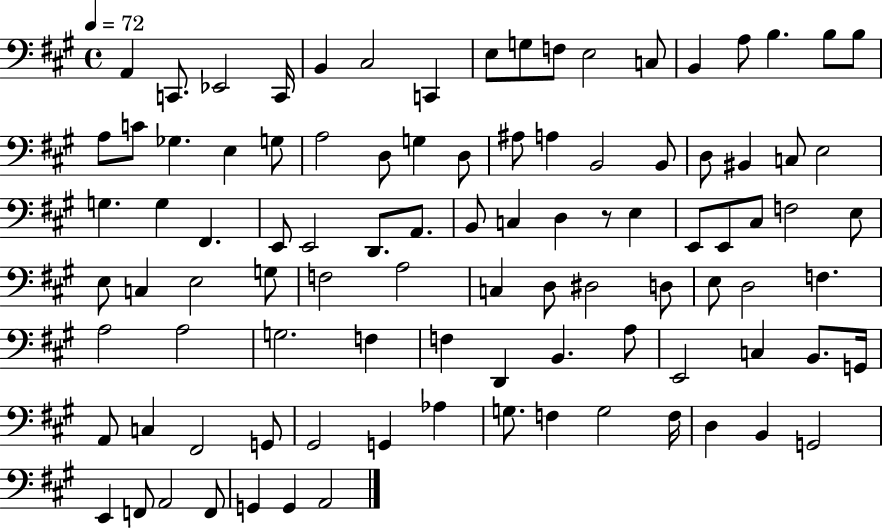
A2/q C2/e. Eb2/h C2/s B2/q C#3/h C2/q E3/e G3/e F3/e E3/h C3/e B2/q A3/e B3/q. B3/e B3/e A3/e C4/e Gb3/q. E3/q G3/e A3/h D3/e G3/q D3/e A#3/e A3/q B2/h B2/e D3/e B#2/q C3/e E3/h G3/q. G3/q F#2/q. E2/e E2/h D2/e. A2/e. B2/e C3/q D3/q R/e E3/q E2/e E2/e C#3/e F3/h E3/e E3/e C3/q E3/h G3/e F3/h A3/h C3/q D3/e D#3/h D3/e E3/e D3/h F3/q. A3/h A3/h G3/h. F3/q F3/q D2/q B2/q. A3/e E2/h C3/q B2/e. G2/s A2/e C3/q F#2/h G2/e G#2/h G2/q Ab3/q G3/e. F3/q G3/h F3/s D3/q B2/q G2/h E2/q F2/e A2/h F2/e G2/q G2/q A2/h